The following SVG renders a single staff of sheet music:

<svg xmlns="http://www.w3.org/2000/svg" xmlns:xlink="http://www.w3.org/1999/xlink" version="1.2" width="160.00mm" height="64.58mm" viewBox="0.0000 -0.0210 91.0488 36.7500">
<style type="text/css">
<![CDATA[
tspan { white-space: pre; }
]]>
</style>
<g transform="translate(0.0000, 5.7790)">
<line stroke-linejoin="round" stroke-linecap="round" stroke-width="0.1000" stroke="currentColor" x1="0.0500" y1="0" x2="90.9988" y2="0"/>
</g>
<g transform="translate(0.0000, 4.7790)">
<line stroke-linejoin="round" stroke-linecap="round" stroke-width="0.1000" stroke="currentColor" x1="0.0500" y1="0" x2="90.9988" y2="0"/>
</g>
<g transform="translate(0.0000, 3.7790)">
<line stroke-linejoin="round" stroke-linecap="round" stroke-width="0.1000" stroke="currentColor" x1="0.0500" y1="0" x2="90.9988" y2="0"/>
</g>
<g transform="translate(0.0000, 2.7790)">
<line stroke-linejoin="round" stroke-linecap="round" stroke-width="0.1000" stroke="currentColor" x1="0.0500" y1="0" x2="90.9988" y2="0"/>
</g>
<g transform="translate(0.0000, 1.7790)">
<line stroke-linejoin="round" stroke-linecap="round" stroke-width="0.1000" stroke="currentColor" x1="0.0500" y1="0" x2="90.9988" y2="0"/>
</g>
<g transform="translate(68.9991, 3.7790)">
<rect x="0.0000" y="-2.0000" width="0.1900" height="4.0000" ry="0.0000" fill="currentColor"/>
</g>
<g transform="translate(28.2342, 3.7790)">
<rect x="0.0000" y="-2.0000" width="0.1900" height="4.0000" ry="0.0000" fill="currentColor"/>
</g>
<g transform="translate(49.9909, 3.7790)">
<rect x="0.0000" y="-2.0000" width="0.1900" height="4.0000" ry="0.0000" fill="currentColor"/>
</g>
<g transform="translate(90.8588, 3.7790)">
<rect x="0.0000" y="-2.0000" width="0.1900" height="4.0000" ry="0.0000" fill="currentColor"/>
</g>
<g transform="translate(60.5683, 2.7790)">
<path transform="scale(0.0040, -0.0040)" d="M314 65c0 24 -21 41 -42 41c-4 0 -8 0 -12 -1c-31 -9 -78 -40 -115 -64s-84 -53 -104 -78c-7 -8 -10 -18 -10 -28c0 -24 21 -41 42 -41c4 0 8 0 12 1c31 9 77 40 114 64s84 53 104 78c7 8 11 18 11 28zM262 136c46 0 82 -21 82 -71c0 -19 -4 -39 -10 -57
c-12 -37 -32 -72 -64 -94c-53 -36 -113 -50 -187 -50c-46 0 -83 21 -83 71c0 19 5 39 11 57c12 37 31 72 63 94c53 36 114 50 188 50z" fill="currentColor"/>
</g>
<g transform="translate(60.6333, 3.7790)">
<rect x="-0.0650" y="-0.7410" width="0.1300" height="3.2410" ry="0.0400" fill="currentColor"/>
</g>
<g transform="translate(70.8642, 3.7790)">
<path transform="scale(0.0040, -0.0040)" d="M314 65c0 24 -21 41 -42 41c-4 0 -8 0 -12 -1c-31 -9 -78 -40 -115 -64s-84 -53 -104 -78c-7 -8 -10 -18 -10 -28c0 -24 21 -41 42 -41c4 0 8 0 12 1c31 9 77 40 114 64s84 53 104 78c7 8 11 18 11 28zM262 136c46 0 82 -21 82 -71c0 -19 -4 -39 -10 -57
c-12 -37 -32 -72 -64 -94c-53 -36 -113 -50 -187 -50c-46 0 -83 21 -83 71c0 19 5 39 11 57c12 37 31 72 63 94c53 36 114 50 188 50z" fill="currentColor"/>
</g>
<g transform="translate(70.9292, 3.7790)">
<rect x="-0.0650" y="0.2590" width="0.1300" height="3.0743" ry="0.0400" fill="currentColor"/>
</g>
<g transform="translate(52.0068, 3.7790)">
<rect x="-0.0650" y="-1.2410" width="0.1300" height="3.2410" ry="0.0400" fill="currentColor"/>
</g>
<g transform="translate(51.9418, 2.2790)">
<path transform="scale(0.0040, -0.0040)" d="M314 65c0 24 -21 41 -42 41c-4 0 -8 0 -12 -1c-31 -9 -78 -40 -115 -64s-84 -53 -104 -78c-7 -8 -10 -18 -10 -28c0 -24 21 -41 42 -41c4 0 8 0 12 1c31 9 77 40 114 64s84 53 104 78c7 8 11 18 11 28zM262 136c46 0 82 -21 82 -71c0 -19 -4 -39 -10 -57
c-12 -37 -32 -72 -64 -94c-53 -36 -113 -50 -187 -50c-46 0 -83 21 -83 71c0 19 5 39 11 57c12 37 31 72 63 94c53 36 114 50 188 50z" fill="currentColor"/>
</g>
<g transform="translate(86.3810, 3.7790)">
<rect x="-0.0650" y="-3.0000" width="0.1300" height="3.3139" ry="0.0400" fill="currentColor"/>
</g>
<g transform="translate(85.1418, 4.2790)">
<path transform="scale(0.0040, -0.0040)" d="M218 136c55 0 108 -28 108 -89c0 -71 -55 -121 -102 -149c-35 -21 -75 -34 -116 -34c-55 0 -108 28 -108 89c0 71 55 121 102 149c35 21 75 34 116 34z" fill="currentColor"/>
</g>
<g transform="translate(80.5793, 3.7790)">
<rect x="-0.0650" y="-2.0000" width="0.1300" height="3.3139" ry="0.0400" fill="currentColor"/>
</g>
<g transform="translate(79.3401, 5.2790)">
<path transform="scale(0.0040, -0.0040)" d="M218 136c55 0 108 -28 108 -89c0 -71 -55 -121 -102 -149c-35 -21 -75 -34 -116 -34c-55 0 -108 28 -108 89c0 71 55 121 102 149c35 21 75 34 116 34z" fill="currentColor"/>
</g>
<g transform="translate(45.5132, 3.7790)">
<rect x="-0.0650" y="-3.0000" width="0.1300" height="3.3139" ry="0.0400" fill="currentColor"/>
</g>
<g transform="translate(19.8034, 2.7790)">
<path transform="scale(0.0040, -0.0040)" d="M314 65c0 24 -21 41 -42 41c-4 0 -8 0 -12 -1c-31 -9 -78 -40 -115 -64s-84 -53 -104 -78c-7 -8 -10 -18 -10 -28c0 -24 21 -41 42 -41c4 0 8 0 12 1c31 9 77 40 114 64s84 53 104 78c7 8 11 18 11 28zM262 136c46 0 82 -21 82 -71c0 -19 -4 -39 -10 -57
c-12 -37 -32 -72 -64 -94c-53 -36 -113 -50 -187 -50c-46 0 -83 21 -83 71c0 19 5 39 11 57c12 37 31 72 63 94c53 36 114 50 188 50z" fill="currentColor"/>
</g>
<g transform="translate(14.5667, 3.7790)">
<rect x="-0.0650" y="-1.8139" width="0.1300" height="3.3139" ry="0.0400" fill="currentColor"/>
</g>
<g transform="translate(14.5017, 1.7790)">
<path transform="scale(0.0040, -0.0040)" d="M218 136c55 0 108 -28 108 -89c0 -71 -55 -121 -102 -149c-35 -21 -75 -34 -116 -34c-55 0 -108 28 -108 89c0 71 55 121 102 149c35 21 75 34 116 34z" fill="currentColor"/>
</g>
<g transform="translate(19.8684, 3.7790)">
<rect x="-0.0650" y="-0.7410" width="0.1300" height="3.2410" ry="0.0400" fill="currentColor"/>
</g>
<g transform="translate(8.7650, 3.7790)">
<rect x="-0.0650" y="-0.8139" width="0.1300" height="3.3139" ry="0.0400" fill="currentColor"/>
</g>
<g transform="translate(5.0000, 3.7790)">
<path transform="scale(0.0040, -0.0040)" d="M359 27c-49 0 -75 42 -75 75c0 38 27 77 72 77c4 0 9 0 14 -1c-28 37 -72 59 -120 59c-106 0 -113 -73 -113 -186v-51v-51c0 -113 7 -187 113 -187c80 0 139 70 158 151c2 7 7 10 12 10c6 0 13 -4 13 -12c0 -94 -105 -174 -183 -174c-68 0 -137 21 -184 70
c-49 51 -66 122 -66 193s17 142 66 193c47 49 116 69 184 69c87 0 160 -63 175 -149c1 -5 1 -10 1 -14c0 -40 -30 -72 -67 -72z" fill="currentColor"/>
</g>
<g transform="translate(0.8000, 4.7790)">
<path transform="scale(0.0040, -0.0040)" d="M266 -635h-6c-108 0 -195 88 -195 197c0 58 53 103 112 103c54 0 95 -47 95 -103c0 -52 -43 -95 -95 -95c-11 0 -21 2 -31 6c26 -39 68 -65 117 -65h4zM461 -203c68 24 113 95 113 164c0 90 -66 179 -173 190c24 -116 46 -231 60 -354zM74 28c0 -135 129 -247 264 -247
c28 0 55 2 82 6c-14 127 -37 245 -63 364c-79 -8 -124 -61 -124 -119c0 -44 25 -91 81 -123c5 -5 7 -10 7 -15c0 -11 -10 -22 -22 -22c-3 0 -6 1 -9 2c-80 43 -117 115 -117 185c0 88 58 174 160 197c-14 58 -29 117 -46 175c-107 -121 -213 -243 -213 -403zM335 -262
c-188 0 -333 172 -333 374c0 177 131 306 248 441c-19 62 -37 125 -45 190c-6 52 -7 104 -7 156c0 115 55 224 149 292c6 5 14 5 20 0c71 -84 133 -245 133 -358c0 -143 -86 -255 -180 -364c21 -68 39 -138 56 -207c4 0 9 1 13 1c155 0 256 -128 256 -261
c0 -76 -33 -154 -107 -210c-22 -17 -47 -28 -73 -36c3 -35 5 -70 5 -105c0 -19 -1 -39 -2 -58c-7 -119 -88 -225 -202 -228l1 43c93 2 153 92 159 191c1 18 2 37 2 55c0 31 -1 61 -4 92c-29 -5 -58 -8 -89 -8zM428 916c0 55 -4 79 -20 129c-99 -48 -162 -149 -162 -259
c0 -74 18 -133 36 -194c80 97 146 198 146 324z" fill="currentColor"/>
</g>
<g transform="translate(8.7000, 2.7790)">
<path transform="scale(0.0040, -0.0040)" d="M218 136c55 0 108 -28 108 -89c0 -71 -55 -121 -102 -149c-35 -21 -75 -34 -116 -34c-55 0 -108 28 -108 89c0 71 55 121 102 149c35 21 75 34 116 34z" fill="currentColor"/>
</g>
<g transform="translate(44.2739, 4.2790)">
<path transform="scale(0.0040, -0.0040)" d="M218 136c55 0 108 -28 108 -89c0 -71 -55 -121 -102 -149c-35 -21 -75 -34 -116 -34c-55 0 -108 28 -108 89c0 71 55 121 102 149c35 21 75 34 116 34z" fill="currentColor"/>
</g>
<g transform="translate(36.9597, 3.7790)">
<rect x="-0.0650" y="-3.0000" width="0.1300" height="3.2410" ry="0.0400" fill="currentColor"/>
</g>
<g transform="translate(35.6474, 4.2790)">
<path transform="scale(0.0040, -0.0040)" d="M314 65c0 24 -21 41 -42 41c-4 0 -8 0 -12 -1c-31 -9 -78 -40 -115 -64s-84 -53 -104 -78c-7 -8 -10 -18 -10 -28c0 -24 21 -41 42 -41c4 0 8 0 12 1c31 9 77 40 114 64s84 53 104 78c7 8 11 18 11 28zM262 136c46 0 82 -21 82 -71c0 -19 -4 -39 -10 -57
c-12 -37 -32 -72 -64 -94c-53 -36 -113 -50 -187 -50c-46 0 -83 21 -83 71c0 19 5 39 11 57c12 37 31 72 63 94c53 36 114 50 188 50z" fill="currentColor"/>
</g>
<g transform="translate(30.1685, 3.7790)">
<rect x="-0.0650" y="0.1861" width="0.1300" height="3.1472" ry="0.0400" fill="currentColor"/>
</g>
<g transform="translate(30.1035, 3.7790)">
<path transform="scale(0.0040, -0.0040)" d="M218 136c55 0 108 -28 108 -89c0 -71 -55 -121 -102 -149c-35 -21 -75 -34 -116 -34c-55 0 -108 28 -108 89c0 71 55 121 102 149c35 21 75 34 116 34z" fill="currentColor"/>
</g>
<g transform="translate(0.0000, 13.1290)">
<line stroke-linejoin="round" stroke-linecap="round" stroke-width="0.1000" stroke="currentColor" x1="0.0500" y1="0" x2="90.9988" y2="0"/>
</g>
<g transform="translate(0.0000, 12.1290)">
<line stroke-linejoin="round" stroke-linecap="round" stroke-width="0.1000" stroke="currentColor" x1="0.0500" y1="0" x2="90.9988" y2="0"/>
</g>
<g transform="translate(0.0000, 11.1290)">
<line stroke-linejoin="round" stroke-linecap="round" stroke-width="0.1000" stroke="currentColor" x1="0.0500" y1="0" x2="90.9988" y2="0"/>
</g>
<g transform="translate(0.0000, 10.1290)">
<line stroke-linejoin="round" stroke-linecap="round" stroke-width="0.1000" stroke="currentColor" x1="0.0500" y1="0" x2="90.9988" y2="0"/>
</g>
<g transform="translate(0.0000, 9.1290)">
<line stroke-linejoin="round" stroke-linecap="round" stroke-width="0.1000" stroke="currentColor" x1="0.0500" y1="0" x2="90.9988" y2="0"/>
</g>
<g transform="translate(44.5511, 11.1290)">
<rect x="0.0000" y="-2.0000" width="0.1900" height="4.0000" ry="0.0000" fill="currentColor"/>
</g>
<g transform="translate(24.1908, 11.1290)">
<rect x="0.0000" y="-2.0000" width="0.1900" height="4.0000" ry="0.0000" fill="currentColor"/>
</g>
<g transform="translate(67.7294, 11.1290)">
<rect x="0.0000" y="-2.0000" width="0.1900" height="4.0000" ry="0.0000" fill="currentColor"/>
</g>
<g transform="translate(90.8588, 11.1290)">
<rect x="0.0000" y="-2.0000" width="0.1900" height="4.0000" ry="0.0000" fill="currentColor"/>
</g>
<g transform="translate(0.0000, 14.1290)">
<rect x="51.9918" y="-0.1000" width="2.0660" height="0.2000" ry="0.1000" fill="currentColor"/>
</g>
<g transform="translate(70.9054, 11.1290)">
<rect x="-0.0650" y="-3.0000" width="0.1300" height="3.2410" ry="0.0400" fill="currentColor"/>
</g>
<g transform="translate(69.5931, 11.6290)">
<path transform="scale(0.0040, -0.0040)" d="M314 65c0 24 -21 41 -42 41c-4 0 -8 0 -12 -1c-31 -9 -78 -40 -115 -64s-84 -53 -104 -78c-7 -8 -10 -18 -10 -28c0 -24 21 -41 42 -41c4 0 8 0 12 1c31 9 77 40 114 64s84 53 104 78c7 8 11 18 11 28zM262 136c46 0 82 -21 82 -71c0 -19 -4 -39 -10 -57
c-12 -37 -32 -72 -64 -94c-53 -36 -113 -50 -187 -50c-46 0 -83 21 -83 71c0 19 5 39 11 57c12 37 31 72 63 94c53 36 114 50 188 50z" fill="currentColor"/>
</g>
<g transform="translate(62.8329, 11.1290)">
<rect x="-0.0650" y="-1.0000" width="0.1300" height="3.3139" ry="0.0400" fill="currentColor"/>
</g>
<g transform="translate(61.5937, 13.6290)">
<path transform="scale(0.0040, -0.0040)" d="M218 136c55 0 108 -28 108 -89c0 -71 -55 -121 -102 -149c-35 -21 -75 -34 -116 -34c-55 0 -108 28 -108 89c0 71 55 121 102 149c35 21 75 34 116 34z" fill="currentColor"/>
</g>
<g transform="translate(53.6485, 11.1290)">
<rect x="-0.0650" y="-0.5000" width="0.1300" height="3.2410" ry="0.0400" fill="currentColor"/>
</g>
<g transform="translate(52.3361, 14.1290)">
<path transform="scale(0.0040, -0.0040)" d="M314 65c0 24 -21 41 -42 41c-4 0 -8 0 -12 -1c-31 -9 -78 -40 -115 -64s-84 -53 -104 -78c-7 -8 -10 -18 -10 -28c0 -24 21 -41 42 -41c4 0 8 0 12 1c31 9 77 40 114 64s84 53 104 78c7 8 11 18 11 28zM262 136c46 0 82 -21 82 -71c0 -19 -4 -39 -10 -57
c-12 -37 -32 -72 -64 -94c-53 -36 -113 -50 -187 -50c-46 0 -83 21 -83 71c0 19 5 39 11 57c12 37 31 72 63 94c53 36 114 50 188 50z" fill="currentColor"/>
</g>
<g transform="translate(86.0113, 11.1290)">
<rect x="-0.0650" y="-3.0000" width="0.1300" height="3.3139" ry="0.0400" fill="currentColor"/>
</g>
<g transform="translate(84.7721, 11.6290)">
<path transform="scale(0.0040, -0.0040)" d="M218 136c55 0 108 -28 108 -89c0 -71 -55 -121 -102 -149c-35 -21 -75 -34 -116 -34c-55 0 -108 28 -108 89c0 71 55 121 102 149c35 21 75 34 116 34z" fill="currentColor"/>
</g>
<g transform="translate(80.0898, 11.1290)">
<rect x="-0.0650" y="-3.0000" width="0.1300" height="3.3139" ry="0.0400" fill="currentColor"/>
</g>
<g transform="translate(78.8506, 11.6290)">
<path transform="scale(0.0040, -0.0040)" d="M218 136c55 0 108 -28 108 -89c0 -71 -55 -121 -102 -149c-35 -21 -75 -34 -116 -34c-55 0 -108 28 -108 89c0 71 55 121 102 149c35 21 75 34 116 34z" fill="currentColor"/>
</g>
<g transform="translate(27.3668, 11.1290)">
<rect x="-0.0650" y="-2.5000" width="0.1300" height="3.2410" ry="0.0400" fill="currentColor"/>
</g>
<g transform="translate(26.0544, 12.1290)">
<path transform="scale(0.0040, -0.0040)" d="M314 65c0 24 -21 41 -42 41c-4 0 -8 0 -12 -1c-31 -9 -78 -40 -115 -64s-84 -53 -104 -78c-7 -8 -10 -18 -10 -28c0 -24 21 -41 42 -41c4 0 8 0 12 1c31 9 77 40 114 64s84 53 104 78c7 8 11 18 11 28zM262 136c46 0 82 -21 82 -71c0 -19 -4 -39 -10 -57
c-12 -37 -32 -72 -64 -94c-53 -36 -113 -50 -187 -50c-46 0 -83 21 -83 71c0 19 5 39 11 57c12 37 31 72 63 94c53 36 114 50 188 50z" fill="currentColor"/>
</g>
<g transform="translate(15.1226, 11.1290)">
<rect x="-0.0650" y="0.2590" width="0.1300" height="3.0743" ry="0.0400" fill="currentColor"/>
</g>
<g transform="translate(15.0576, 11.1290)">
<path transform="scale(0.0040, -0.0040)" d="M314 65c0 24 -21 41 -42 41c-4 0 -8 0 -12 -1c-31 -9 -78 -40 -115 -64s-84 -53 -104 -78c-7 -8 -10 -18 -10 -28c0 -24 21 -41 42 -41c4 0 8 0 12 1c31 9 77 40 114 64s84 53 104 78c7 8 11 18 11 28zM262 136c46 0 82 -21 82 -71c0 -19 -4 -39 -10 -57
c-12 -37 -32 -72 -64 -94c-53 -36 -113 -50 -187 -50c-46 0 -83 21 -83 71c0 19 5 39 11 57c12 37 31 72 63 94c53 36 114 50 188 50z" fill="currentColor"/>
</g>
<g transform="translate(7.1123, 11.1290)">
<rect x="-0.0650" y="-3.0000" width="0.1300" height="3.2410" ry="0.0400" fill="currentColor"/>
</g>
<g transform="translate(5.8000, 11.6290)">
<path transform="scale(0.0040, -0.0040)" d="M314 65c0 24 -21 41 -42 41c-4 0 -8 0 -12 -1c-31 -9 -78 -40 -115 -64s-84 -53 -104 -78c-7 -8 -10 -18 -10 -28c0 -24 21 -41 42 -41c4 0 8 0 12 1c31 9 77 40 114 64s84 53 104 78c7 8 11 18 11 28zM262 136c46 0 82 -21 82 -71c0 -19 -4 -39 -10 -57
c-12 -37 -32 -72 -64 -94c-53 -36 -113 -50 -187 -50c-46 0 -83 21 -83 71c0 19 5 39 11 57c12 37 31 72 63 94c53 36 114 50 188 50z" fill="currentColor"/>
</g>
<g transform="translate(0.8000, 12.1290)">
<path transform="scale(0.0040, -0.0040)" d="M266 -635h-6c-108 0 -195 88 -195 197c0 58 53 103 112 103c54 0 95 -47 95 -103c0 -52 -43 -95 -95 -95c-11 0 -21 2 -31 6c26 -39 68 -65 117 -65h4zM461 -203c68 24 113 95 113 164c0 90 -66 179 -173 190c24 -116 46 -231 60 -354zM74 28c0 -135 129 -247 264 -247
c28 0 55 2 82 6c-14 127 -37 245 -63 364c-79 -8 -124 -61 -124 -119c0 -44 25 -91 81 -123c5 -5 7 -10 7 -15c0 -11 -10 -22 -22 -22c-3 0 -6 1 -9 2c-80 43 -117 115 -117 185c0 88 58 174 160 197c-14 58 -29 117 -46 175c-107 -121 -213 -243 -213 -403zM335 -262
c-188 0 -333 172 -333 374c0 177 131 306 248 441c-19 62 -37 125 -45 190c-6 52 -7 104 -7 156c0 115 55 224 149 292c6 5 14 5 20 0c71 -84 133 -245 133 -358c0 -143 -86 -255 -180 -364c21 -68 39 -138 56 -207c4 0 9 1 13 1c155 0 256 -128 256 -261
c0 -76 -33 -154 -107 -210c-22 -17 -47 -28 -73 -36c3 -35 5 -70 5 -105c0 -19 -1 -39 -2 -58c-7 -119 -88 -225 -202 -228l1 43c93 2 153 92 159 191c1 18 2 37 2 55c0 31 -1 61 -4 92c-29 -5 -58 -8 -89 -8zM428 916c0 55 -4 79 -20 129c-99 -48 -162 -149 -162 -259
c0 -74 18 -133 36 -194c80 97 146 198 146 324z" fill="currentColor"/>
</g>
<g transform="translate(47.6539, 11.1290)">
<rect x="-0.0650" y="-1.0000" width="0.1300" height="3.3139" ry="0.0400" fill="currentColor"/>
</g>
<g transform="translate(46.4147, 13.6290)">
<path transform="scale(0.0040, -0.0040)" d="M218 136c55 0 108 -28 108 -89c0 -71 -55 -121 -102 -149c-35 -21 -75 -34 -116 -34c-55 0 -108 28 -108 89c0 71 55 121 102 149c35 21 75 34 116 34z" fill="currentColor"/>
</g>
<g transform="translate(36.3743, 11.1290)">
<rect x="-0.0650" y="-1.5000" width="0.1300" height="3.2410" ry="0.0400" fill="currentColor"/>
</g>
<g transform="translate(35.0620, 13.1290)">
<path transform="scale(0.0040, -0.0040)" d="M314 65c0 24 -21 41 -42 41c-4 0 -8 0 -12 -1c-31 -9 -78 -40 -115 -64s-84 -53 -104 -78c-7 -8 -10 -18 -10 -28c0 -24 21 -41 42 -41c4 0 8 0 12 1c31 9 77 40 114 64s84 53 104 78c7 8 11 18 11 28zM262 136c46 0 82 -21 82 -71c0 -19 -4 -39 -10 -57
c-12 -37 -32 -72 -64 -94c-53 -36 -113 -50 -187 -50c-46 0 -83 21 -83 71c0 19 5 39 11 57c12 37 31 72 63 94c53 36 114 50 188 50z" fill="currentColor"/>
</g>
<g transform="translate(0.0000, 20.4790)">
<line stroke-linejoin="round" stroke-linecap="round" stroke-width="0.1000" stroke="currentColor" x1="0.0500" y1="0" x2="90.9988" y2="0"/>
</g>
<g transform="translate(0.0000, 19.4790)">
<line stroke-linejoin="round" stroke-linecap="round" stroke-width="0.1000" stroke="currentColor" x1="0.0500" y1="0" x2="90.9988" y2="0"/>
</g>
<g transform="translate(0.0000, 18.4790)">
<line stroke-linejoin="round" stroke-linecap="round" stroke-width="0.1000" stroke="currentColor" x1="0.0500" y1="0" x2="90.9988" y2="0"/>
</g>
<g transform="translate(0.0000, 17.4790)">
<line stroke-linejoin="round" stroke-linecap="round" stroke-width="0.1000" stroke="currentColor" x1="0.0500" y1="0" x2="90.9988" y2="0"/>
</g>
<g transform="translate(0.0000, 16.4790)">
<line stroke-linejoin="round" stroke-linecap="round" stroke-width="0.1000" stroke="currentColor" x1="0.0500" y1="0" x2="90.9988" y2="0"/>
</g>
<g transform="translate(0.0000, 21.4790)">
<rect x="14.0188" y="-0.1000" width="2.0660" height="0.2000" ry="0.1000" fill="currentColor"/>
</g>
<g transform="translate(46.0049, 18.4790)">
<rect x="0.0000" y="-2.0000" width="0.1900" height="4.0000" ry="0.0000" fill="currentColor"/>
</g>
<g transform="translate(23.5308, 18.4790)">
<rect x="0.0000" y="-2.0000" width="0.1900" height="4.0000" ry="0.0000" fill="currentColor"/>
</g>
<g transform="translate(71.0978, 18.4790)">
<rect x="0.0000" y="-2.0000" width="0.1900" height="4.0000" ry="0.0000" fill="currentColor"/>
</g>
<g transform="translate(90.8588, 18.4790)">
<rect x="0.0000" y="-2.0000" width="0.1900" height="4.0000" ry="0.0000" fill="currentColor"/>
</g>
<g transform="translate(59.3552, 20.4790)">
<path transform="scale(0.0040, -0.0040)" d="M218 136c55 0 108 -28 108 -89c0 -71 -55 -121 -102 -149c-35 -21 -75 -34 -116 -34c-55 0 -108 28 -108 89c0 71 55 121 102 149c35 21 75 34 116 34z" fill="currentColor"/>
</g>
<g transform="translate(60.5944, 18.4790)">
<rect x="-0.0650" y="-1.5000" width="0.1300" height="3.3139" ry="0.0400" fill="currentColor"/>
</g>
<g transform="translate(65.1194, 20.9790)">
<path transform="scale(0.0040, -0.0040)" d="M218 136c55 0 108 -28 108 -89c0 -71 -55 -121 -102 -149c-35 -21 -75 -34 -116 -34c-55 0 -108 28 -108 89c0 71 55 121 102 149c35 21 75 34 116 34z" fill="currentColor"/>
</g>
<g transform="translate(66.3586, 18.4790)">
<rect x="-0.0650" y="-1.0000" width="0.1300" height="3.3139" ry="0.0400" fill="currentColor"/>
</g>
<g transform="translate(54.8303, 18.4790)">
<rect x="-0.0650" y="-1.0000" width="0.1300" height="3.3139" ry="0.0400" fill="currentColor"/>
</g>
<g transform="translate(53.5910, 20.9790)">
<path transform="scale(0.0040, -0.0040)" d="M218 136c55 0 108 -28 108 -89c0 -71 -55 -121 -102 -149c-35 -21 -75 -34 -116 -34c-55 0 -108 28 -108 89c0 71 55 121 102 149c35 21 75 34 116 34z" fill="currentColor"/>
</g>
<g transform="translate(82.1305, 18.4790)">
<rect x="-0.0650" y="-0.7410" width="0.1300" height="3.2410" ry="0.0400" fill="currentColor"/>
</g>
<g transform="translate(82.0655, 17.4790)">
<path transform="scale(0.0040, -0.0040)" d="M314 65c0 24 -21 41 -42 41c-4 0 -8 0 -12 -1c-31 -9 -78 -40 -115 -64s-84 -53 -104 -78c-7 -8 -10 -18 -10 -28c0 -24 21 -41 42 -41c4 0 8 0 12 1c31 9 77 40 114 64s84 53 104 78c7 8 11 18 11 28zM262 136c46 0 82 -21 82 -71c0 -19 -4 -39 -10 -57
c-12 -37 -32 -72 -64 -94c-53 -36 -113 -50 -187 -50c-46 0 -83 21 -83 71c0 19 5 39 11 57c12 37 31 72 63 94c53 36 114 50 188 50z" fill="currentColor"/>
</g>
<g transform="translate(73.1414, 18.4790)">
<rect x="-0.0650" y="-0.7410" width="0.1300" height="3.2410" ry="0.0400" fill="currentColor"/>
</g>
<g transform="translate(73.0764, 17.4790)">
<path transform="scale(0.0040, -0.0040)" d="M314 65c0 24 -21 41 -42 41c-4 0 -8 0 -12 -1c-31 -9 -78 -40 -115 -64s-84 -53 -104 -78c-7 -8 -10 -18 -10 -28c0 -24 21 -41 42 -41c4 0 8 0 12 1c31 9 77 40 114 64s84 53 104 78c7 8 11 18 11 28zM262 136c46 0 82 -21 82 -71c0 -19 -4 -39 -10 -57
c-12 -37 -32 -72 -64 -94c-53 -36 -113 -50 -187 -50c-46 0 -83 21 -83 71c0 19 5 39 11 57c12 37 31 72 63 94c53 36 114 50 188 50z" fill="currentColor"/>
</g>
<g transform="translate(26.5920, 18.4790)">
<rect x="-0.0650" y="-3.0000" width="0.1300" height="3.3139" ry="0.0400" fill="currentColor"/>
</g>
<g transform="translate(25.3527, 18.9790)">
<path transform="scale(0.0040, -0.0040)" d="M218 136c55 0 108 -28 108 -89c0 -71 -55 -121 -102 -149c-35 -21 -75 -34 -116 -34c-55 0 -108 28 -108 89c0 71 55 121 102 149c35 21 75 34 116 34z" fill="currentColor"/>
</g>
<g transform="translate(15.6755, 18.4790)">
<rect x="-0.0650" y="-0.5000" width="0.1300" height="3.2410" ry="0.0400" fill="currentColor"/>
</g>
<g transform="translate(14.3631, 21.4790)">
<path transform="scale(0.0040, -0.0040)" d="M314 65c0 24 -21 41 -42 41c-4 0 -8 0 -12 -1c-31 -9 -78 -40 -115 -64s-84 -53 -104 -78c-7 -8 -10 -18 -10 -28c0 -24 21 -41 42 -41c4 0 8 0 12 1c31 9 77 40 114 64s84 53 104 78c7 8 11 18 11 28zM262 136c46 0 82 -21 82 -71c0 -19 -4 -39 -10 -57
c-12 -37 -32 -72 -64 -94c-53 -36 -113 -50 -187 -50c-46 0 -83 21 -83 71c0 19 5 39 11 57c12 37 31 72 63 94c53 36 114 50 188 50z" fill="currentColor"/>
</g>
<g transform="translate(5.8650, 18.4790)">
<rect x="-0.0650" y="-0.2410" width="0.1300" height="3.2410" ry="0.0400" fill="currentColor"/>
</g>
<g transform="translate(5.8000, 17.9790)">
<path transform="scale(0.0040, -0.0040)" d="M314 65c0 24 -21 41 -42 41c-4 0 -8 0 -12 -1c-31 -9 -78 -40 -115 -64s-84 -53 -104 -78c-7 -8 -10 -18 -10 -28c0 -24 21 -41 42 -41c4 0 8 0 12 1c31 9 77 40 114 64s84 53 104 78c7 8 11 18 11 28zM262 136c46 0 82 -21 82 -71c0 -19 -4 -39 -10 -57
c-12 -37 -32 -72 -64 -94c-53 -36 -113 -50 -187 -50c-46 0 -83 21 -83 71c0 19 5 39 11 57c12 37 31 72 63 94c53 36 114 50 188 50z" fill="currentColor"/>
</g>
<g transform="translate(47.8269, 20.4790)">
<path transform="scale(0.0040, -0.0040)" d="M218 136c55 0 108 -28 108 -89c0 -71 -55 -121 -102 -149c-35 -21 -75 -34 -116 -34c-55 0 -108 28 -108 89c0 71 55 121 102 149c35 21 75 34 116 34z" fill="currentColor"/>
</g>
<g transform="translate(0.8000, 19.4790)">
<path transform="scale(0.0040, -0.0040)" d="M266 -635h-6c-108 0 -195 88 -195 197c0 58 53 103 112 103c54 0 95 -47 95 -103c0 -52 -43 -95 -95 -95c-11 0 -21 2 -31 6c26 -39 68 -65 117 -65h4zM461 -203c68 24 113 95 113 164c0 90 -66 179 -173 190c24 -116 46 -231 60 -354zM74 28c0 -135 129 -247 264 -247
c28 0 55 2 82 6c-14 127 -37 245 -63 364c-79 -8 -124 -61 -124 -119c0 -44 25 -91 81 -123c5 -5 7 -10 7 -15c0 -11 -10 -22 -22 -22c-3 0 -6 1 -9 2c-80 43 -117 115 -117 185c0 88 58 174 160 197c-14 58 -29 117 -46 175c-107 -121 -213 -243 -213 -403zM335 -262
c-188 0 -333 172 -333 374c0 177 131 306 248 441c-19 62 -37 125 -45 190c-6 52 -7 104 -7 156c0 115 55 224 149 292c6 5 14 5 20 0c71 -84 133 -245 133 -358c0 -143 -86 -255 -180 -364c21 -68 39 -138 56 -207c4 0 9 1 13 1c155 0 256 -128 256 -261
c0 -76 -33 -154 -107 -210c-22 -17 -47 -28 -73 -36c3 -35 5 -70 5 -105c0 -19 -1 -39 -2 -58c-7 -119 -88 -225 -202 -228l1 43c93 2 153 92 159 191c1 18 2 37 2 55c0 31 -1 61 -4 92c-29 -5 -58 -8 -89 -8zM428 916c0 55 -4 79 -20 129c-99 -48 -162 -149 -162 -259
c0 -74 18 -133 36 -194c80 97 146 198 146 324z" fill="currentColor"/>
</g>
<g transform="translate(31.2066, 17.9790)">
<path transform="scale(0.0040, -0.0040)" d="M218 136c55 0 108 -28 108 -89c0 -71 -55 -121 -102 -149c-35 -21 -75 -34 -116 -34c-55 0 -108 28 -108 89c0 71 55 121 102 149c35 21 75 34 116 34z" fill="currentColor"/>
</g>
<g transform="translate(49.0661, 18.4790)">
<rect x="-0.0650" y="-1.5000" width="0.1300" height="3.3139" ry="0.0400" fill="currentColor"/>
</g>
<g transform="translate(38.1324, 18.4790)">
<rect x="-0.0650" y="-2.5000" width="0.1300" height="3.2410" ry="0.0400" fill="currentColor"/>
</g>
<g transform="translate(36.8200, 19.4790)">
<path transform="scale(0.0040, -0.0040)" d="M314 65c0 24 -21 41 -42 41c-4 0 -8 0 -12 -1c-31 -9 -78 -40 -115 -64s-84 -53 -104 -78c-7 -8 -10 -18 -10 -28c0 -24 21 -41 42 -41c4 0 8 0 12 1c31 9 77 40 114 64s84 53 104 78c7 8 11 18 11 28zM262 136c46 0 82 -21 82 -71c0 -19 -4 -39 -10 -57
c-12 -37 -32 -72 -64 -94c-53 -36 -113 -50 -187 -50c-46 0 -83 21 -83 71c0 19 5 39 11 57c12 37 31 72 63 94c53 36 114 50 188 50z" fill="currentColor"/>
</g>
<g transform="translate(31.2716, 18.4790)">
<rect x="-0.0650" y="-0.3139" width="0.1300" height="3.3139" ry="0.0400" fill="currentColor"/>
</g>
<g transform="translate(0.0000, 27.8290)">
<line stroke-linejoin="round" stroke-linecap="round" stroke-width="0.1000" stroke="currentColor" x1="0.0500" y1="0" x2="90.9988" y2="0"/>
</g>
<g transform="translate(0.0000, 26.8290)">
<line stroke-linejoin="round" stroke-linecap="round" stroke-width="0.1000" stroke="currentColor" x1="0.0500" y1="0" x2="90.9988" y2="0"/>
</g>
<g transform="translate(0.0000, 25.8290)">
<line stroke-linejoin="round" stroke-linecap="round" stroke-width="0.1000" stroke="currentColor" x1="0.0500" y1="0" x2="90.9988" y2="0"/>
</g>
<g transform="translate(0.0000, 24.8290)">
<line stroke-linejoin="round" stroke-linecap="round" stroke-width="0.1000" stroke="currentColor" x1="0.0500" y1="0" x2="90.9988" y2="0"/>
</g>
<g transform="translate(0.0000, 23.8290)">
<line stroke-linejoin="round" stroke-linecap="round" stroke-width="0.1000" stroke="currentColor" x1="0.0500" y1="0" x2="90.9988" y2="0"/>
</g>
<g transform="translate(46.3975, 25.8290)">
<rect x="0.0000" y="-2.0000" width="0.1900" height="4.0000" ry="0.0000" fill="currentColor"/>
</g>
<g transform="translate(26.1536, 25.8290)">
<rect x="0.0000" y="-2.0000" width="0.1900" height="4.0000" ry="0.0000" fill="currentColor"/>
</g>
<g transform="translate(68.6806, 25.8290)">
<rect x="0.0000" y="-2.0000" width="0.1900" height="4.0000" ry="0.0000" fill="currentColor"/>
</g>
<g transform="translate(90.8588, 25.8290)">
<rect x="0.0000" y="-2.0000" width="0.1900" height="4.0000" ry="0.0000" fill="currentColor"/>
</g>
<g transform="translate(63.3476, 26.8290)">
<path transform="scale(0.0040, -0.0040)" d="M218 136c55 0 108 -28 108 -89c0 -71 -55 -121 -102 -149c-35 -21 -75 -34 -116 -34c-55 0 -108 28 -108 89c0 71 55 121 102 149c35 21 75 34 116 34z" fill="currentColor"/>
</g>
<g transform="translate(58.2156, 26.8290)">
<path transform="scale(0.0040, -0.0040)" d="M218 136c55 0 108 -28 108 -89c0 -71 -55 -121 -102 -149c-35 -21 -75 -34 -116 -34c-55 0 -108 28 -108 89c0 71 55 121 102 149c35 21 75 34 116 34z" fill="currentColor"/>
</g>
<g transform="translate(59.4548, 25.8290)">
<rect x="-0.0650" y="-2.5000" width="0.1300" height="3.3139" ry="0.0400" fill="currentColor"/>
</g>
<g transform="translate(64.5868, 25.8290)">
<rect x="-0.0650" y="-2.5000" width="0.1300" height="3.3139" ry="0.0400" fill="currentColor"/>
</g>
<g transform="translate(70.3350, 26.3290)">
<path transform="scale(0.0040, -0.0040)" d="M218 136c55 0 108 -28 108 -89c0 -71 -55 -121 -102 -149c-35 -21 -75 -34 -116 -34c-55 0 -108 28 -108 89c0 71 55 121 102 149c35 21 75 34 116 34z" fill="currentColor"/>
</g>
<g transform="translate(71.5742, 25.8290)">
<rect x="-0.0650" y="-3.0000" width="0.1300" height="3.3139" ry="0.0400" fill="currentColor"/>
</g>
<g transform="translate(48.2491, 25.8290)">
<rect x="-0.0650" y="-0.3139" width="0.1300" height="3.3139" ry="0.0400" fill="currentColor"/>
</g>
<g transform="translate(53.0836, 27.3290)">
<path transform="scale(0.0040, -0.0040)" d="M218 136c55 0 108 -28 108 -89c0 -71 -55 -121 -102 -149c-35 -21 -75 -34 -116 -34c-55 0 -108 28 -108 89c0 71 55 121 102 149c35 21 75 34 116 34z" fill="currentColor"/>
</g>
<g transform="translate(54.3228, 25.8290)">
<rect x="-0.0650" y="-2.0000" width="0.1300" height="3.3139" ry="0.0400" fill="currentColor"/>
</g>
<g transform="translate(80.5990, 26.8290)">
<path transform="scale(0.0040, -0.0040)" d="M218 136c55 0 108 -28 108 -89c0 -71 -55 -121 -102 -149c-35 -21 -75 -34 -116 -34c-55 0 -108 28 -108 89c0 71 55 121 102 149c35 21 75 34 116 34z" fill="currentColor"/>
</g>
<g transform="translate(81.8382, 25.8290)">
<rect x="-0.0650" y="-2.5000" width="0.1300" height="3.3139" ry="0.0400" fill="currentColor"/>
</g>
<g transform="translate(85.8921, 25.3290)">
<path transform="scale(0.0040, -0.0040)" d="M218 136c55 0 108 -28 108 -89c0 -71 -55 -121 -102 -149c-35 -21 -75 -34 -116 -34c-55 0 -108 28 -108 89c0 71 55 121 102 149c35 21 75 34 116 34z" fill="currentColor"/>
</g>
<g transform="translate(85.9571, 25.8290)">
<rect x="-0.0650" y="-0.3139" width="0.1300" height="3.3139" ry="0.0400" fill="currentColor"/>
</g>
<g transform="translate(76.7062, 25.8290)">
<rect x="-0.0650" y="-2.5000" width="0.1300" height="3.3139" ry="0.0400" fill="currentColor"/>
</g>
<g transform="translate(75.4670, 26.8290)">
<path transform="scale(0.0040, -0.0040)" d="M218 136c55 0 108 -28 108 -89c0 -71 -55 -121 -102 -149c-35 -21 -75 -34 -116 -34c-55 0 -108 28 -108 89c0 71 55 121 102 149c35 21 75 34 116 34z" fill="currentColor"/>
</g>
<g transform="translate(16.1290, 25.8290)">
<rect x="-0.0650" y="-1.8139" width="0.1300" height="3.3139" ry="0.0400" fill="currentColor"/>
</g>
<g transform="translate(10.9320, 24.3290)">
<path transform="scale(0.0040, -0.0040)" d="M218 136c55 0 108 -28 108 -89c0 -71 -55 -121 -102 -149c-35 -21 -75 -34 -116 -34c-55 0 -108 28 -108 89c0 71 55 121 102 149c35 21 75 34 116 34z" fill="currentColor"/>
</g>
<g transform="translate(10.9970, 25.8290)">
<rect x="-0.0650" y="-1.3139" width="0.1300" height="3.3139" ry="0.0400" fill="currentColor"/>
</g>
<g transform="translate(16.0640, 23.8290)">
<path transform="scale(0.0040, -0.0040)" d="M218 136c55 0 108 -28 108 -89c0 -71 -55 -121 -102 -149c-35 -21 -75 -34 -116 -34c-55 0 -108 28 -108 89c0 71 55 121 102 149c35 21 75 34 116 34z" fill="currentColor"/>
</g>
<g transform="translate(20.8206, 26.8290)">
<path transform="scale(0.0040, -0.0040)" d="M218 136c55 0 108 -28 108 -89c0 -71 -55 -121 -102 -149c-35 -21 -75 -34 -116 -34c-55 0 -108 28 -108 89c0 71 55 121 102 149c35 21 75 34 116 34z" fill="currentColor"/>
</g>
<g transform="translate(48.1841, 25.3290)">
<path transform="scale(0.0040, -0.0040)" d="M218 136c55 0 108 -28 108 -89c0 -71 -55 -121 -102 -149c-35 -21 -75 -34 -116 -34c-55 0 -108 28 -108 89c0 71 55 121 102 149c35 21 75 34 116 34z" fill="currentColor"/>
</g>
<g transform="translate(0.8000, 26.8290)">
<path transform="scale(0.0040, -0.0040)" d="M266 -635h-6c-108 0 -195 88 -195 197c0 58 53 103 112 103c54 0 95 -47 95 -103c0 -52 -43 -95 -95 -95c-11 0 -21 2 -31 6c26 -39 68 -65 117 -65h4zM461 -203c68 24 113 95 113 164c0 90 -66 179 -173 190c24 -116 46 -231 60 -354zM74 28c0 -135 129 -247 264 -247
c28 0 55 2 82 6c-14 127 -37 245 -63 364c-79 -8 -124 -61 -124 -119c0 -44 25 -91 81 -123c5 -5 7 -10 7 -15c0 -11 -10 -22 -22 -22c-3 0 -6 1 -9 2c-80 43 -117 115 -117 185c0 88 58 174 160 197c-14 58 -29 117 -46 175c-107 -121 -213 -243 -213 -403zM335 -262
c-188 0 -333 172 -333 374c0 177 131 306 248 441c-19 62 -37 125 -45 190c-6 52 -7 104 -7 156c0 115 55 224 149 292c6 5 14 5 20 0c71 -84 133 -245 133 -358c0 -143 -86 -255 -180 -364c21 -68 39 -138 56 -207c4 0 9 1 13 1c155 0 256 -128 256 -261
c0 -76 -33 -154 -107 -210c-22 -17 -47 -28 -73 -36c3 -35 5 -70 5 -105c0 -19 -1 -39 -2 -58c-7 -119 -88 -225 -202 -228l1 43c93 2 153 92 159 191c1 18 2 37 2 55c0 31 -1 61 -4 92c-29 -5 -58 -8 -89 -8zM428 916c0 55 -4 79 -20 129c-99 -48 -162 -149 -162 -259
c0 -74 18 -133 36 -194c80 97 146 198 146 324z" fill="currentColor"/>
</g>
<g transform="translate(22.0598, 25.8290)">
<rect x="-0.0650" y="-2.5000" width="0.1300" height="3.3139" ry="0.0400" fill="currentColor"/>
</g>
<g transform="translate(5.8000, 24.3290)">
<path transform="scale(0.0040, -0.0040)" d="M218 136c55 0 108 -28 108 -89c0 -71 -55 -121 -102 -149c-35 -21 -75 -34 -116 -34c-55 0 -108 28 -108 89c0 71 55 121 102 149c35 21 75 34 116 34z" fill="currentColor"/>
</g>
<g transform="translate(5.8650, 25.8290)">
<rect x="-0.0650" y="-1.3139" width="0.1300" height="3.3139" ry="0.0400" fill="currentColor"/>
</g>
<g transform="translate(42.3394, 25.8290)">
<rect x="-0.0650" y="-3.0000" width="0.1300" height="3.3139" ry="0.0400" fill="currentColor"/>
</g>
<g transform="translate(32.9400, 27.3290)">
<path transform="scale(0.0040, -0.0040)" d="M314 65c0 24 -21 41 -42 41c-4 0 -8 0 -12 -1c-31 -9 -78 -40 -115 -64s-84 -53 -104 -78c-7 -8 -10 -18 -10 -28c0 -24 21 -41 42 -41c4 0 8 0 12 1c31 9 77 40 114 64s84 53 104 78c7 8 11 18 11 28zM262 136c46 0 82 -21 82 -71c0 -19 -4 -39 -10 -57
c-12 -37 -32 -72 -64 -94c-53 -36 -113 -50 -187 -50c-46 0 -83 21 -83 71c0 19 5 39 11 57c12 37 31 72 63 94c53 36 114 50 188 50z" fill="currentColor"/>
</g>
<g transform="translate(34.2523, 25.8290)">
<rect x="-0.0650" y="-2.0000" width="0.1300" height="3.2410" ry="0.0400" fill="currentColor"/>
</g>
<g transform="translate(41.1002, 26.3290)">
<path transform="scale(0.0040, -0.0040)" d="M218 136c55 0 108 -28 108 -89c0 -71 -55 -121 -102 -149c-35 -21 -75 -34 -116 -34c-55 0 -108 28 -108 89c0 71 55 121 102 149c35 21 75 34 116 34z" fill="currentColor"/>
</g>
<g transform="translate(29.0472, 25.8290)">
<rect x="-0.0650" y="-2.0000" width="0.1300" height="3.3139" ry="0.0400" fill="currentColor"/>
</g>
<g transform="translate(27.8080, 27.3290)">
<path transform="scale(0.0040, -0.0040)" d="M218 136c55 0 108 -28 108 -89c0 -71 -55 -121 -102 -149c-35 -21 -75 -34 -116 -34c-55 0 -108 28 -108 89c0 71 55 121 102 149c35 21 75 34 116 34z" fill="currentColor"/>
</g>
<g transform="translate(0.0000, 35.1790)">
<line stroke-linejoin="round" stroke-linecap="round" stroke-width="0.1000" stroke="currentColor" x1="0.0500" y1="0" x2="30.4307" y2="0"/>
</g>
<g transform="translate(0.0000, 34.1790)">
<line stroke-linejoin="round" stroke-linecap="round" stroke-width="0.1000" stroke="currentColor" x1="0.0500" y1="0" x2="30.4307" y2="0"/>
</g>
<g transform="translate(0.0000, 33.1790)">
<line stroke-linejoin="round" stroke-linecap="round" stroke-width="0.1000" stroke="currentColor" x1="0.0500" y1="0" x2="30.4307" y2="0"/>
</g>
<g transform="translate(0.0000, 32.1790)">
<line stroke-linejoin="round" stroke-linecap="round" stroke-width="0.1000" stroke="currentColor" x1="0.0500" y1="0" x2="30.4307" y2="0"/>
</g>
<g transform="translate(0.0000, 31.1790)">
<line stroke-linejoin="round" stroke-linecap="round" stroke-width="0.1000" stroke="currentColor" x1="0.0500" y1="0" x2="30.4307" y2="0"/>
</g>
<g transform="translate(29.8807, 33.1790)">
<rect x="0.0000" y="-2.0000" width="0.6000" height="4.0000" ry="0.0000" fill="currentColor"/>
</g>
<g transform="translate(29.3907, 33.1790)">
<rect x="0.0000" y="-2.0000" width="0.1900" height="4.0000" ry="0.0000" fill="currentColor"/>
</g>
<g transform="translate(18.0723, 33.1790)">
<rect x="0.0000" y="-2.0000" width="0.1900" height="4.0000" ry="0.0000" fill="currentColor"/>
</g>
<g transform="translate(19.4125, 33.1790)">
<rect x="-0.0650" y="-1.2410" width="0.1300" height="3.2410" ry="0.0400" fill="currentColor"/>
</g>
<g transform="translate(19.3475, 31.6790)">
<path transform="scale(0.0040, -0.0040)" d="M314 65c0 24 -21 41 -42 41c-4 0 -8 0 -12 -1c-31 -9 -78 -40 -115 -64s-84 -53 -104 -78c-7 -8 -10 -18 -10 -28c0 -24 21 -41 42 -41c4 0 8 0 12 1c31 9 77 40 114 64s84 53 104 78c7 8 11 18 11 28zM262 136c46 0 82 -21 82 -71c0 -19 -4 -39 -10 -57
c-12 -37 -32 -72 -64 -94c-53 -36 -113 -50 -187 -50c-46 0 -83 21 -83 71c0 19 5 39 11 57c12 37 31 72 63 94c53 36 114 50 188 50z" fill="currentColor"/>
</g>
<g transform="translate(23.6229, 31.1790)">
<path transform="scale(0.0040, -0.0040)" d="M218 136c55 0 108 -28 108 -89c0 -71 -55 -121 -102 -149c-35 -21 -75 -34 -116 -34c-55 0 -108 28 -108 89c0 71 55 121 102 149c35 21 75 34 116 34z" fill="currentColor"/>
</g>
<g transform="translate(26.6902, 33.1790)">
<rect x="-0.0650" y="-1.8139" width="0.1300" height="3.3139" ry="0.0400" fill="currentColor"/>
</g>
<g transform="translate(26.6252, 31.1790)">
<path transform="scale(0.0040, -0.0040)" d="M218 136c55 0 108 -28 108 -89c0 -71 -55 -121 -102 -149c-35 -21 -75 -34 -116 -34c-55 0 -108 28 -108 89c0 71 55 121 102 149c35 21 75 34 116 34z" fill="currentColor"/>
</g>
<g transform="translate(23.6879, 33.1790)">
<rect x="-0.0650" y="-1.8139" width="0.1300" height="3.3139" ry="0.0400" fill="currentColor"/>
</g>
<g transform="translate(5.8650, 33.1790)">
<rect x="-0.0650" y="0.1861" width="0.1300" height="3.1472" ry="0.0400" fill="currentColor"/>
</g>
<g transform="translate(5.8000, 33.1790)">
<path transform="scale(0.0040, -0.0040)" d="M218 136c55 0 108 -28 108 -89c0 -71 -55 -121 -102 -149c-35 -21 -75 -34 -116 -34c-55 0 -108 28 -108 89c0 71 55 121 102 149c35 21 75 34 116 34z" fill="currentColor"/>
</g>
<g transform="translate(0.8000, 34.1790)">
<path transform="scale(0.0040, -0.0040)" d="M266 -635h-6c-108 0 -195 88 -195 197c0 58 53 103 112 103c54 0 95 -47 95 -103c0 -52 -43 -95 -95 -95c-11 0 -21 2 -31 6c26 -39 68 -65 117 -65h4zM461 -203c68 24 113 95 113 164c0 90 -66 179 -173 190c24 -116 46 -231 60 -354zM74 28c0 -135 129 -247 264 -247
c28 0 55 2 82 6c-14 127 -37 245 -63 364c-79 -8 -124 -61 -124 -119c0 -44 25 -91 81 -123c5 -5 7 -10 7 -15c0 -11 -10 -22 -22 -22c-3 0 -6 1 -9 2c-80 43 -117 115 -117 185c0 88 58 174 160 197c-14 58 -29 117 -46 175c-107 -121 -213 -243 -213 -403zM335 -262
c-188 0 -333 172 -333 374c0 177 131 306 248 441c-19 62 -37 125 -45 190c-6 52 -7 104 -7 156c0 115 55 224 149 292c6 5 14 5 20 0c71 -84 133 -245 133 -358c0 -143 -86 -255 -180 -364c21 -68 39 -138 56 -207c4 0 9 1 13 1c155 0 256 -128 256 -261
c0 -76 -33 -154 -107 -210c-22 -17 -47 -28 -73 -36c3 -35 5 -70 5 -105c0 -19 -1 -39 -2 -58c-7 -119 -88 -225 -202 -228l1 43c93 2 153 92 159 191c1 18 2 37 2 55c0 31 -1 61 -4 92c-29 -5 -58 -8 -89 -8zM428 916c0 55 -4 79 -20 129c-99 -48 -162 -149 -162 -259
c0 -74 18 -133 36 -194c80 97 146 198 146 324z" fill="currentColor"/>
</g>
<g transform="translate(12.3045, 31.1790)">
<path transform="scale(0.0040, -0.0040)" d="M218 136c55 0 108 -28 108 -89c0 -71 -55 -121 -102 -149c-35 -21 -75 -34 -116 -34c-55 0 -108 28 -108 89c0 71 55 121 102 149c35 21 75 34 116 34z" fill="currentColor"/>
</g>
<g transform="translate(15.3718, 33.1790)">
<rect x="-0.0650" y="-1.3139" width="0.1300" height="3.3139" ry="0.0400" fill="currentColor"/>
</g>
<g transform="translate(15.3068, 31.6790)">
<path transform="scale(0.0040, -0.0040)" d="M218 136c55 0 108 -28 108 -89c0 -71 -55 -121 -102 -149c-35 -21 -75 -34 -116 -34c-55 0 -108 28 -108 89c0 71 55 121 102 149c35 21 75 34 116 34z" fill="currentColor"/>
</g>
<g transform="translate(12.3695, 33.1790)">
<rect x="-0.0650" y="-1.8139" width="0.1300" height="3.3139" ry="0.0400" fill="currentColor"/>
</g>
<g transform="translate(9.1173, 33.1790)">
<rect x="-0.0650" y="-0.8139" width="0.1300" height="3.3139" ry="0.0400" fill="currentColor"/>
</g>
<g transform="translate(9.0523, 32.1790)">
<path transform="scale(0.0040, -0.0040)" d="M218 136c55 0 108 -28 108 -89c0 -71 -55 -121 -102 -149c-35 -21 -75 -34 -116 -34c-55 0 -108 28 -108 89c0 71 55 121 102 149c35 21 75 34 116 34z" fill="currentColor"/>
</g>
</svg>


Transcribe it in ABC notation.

X:1
T:
M:C
L:1/8
K:C
d2 f2 d4 | B2 A4 A2 | e4 d4 | B4 F2 A2 |
A4 B4 | G4 E4 | D2 C4 D2 | A4 A2 A2 |
c4 C4 | A2 c2 G4 | E2 D2 E2 D2 | d4 d4 |
e2 e2 f2 G2 | F2 F4 A2 | c2 F2 G2 G2 | A2 G2 G2 c2 |
B2 d2 f2 e2 | e4 f2 f2 |]